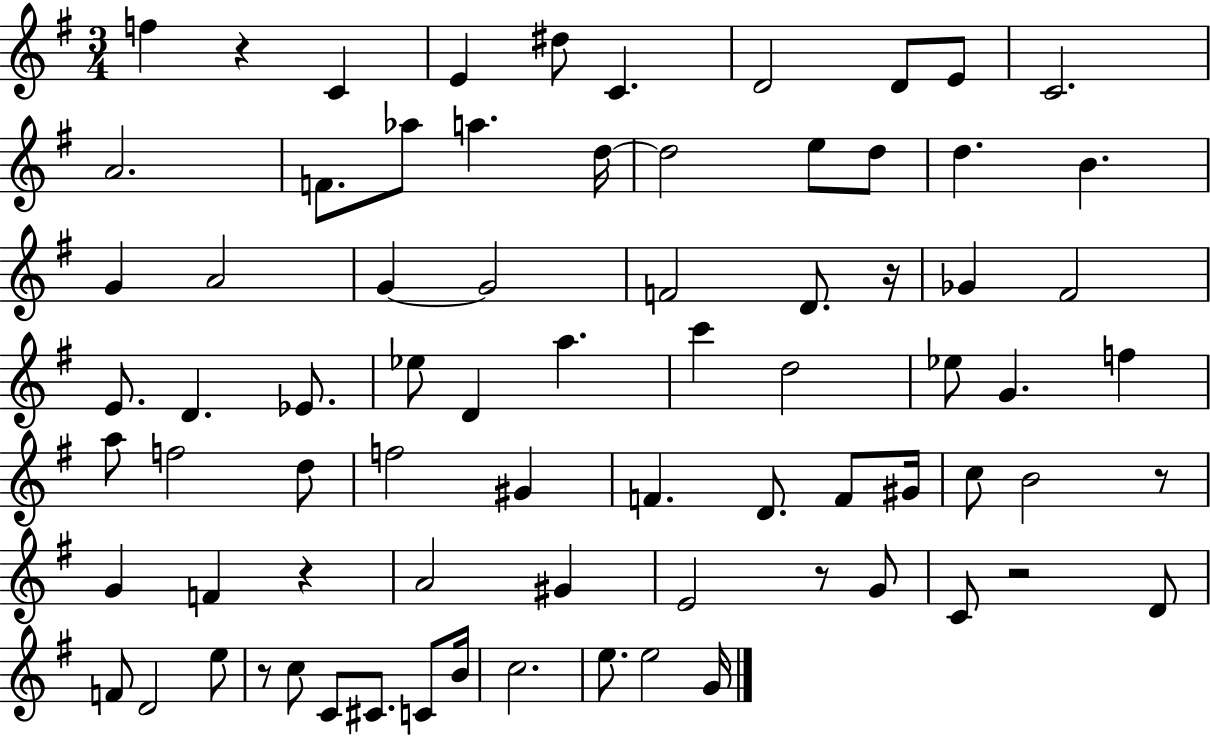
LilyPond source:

{
  \clef treble
  \numericTimeSignature
  \time 3/4
  \key g \major
  f''4 r4 c'4 | e'4 dis''8 c'4. | d'2 d'8 e'8 | c'2. | \break a'2. | f'8. aes''8 a''4. d''16~ | d''2 e''8 d''8 | d''4. b'4. | \break g'4 a'2 | g'4~ g'2 | f'2 d'8. r16 | ges'4 fis'2 | \break e'8. d'4. ees'8. | ees''8 d'4 a''4. | c'''4 d''2 | ees''8 g'4. f''4 | \break a''8 f''2 d''8 | f''2 gis'4 | f'4. d'8. f'8 gis'16 | c''8 b'2 r8 | \break g'4 f'4 r4 | a'2 gis'4 | e'2 r8 g'8 | c'8 r2 d'8 | \break f'8 d'2 e''8 | r8 c''8 c'8 cis'8. c'8 b'16 | c''2. | e''8. e''2 g'16 | \break \bar "|."
}